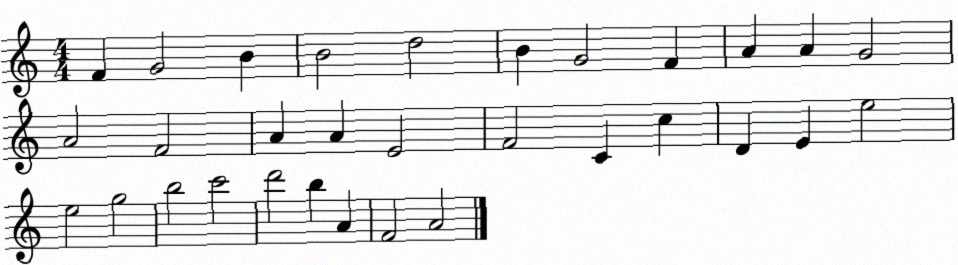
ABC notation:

X:1
T:
M:4/4
L:1/8
K:C
F2 G4 B2 | B4 d4 | B2 G4 F2 | A2 A2 G4 |
A4 F4 | A2 A2 E4 | F4 C2 c2 | D2 E2 e4 |
e4 g4 | b4 c'4 | d'4 b2 A2 | F4 A4 |]